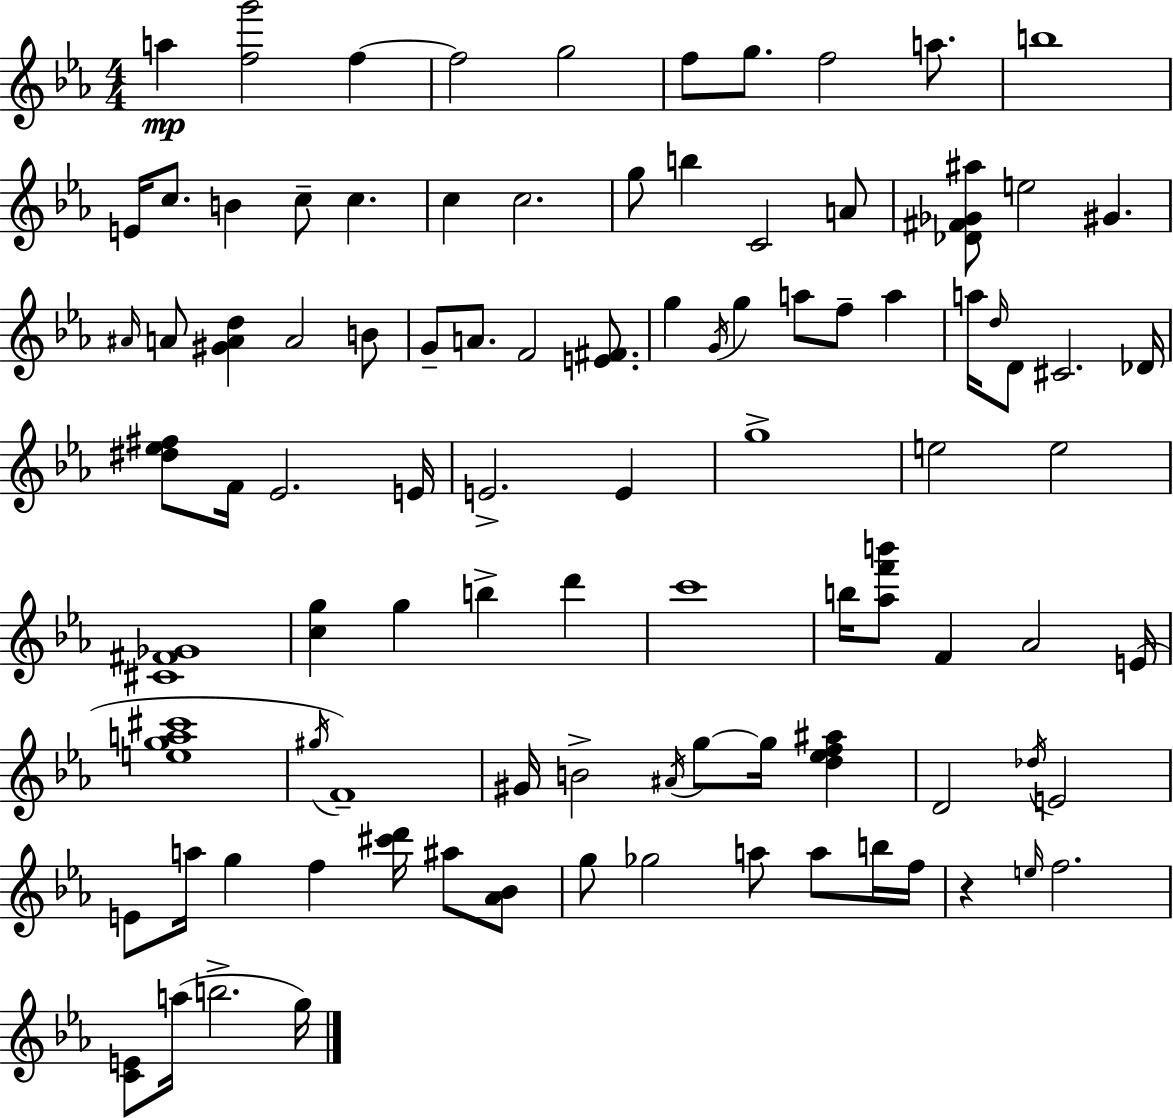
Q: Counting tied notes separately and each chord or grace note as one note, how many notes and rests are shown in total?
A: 96